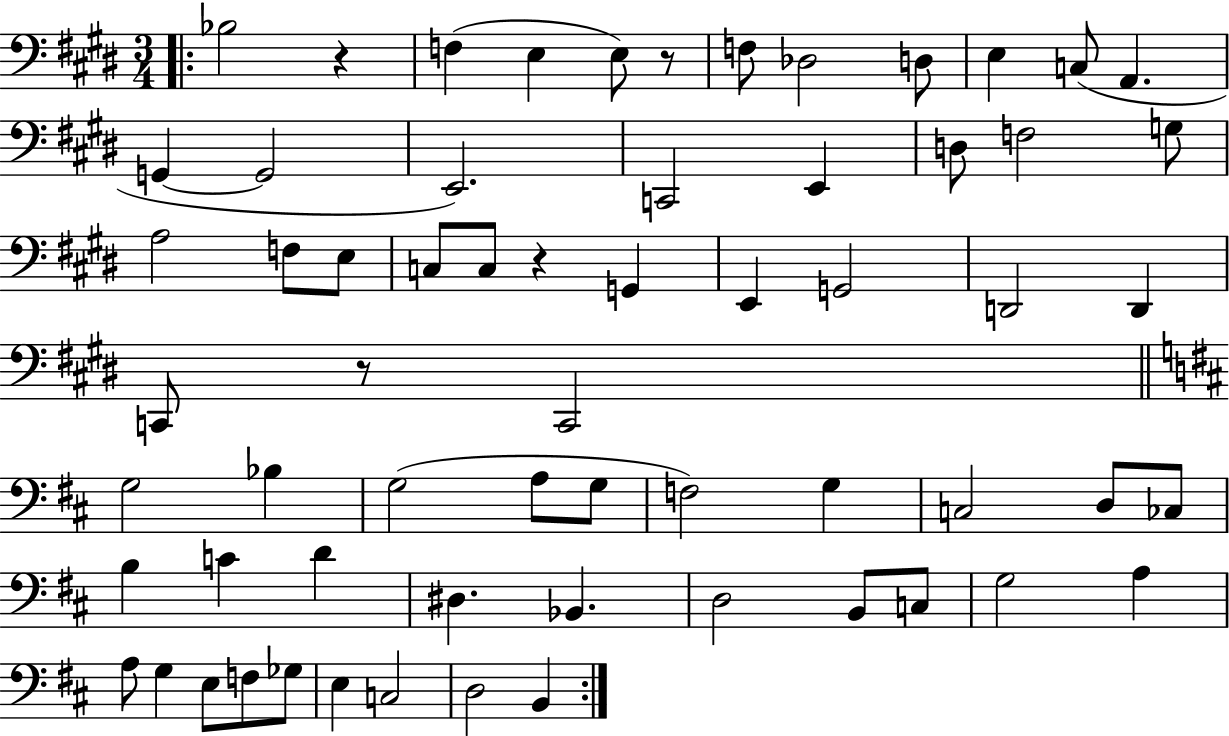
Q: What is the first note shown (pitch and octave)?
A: Bb3